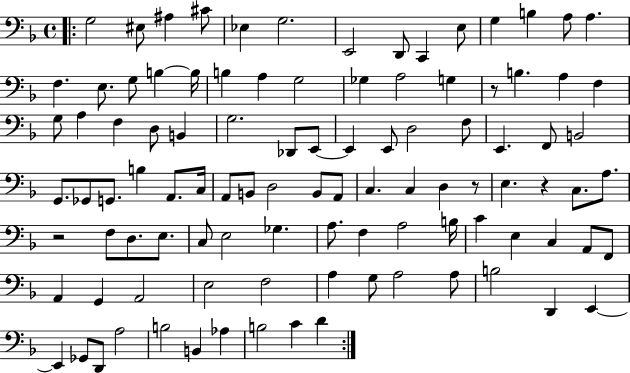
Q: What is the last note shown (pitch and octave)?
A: D4